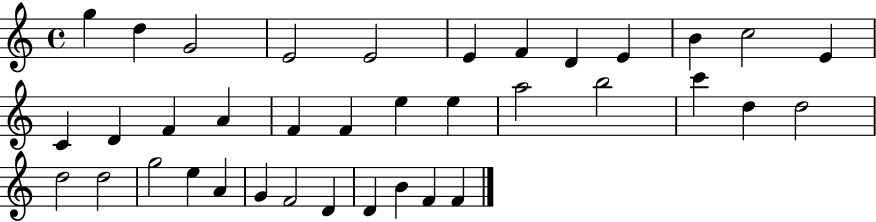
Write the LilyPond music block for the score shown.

{
  \clef treble
  \time 4/4
  \defaultTimeSignature
  \key c \major
  g''4 d''4 g'2 | e'2 e'2 | e'4 f'4 d'4 e'4 | b'4 c''2 e'4 | \break c'4 d'4 f'4 a'4 | f'4 f'4 e''4 e''4 | a''2 b''2 | c'''4 d''4 d''2 | \break d''2 d''2 | g''2 e''4 a'4 | g'4 f'2 d'4 | d'4 b'4 f'4 f'4 | \break \bar "|."
}